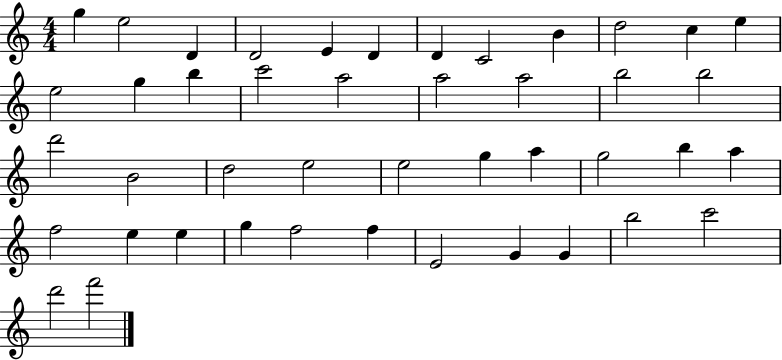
X:1
T:
M:4/4
L:1/8
K:C
g2 e4 D2 | D4 E2 D2 | D2 C4 B2 | d4 c2 e2 |
e4 g2 b2 | c'4 a4 | a4 a4 | b4 b4 |
d'4 B4 | d4 e4 | e4 g2 a2 | g4 b2 a2 |
f4 e2 e2 | g2 f4 f2 | E4 G2 G2 | b4 c'4 |
d'4 f'4 |]